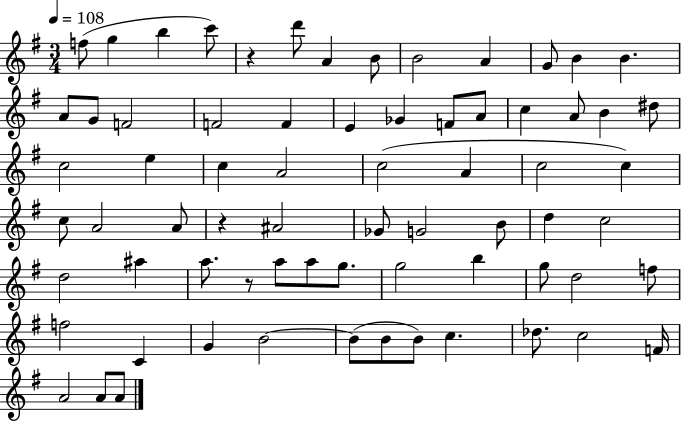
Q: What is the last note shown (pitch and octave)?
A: A4